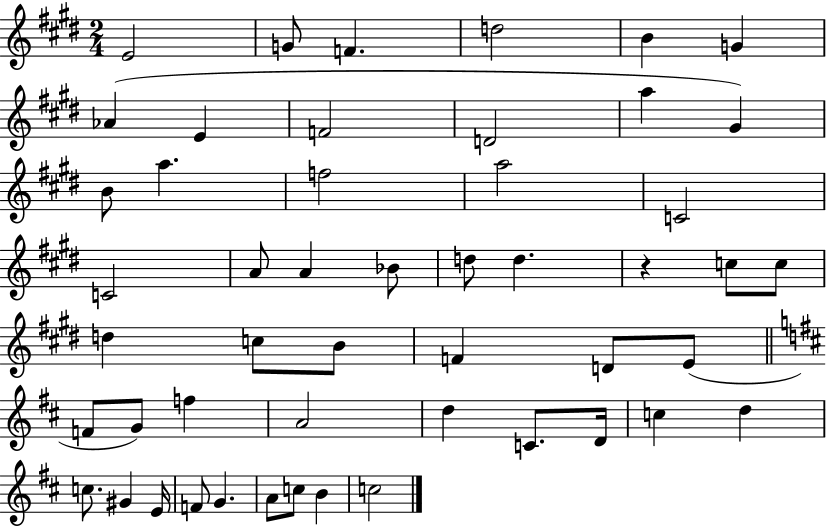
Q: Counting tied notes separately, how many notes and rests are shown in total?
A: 50